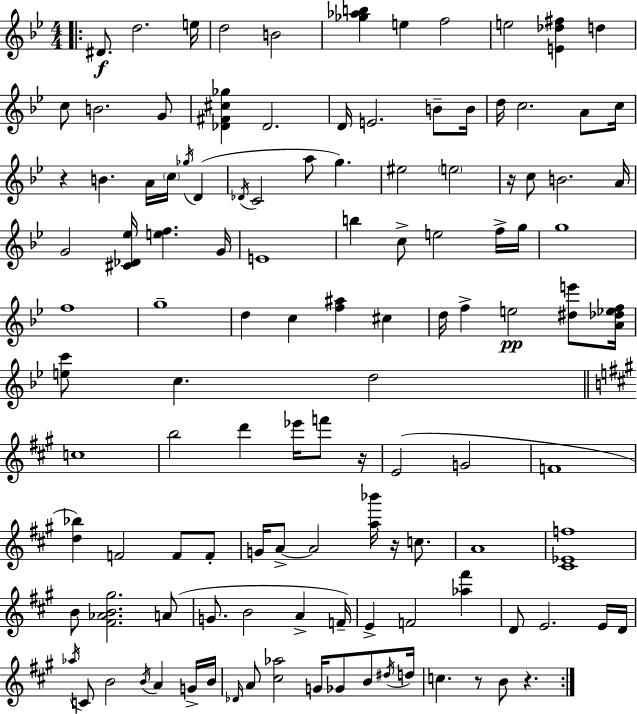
{
  \clef treble
  \numericTimeSignature
  \time 4/4
  \key g \minor
  \repeat volta 2 { \bar ".|:" dis'8.\f d''2. e''16 | d''2 b'2 | <ges'' aes'' b''>4 e''4 f''2 | e''2 <e' des'' fis''>4 d''4 | \break c''8 b'2. g'8 | <des' fis' cis'' ges''>4 des'2. | d'16 e'2. b'8-- b'16 | d''16 c''2. a'8 c''16 | \break r4 b'4. a'16 \parenthesize c''16 \acciaccatura { ges''16 }( d'4 | \acciaccatura { des'16 } c'2 a''8 g''4.) | eis''2 \parenthesize e''2 | r16 c''8 b'2. a'16 | \break g'2 <cis' des' ees''>16 <e'' f''>4. g'16 | e'1 | b''4 c''8-> e''2 f''16-> g''16 | g''1 | \break f''1 | g''1-- | d''4 c''4 <f'' ais''>4 cis''4 | d''16 f''4-> e''2\pp <dis'' e'''>8 <a' des'' ees'' f''>16 | \break <e'' c'''>8 c''4. d''2 | \bar "||" \break \key a \major c''1 | b''2 d'''4 ees'''16 f'''8 r16 | e'2( g'2 | f'1 | \break <d'' bes''>4) f'2 f'8 f'8-. | g'16 a'8->~ a'2 <a'' bes'''>16 r16 c''8. | a'1 | <cis' ees' f''>1 | \break b'8 <fis' aes' b' gis''>2. a'8( | g'8. b'2 a'4-> f'16--) | e'4-> f'2 <aes'' fis'''>4 | d'8 e'2. e'16 d'16 | \break \acciaccatura { aes''16 } c'8 b'2 \acciaccatura { b'16 } a'4 g'16-> b'16 | \grace { des'16 } a'8 <cis'' aes''>2 g'16 ges'8 b'8 \acciaccatura { dis''16 } d''16 | c''4. r8 b'8 r4. | }
}